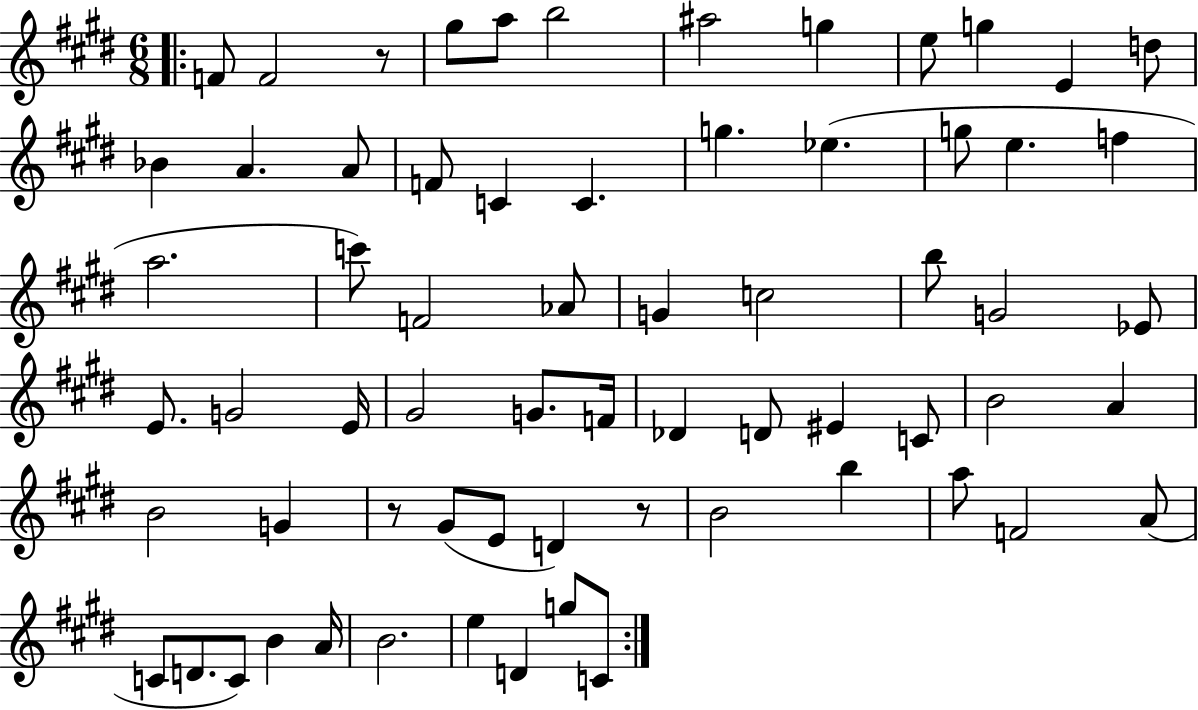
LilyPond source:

{
  \clef treble
  \numericTimeSignature
  \time 6/8
  \key e \major
  \repeat volta 2 { \bar ".|:" f'8 f'2 r8 | gis''8 a''8 b''2 | ais''2 g''4 | e''8 g''4 e'4 d''8 | \break bes'4 a'4. a'8 | f'8 c'4 c'4. | g''4. ees''4.( | g''8 e''4. f''4 | \break a''2. | c'''8) f'2 aes'8 | g'4 c''2 | b''8 g'2 ees'8 | \break e'8. g'2 e'16 | gis'2 g'8. f'16 | des'4 d'8 eis'4 c'8 | b'2 a'4 | \break b'2 g'4 | r8 gis'8( e'8 d'4) r8 | b'2 b''4 | a''8 f'2 a'8( | \break c'8 d'8. c'8) b'4 a'16 | b'2. | e''4 d'4 g''8 c'8 | }
}